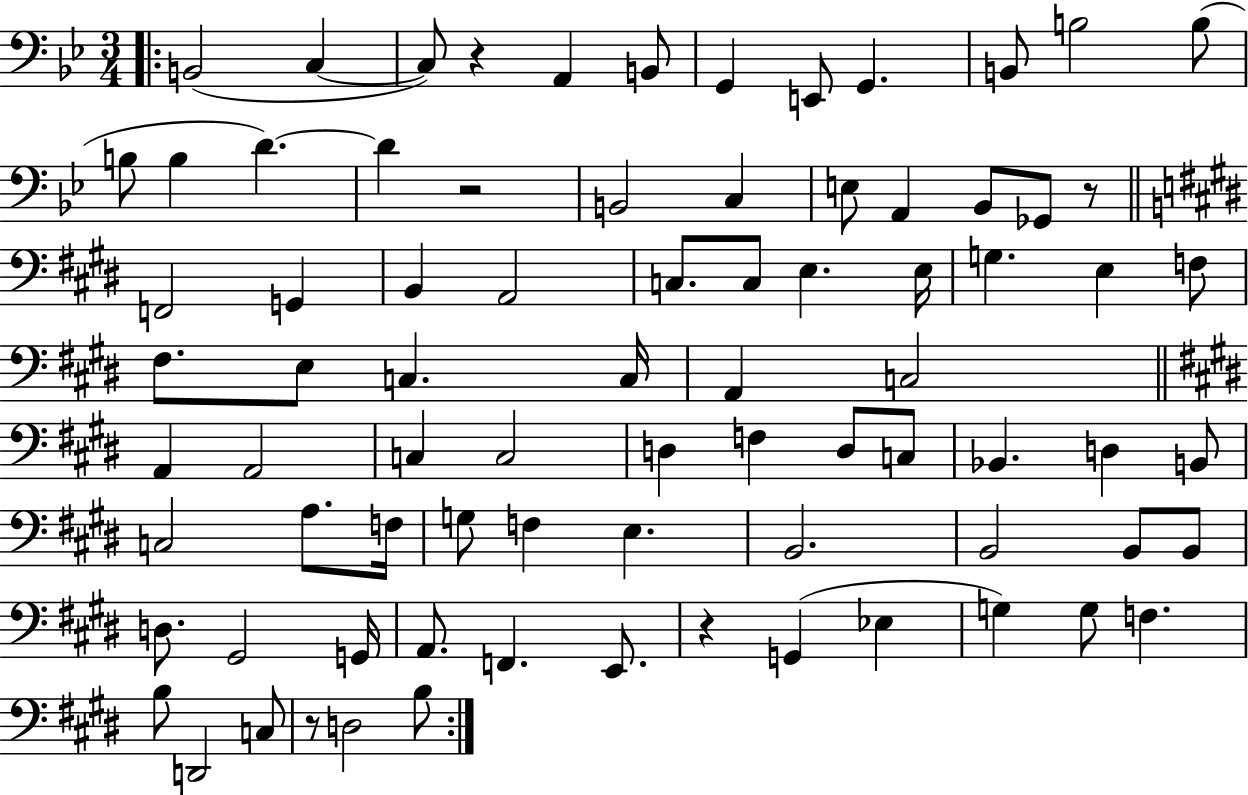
X:1
T:
M:3/4
L:1/8
K:Bb clef=bass
|: (=B,,4 C,2- | C,) z2 A,,2 =B,, | G,,2 =E,, G,,3 | =B,, =B,4 (=B, |
=B, =B,2 D3-) | D2 z4 | =B,,4 C,2 | =E, A,,2 B,, _G,, z ||
K:E clef=bass
=F,,4 =G,,2 | B,,2 A,,4 | =C,3/2 =C, E,3 E,/2 | =G,3 E,2 =F, |
F,3/2 E, =C,3 =C,/2 | A,,2 =C,4 ||
K:E clef=bass
A,,2 A,,4 | =C,2 =C,4 | =D,2 =F,2 =D, =C, | _B,,3 =D,2 =B,, |
=C,4 A,3/2 =F,/2 | =G, =F,2 E,3 | B,,6 | B,,4 B,, B,, |
=D,3/2 G,,4 =G,,/2 | A,,3/2 =F,,3 E,,3/2 | z2 (=G,,2 _E,2 | =G,2) =G, =F,3 |
B, =D,,4 =C, | z =D,4 B, :|